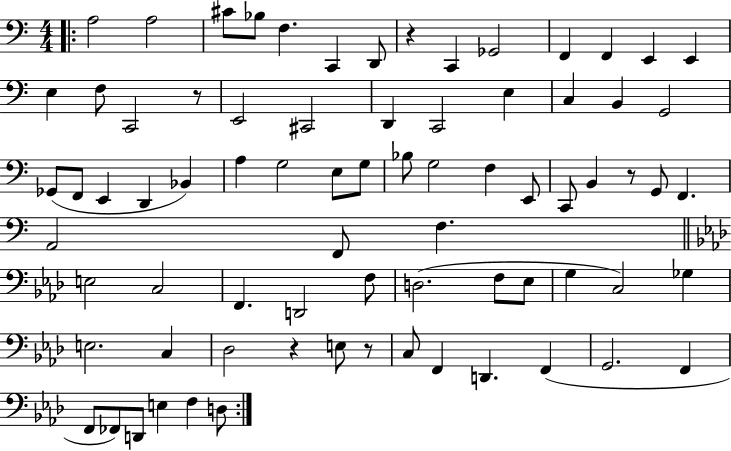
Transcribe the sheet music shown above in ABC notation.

X:1
T:
M:4/4
L:1/8
K:C clef=bass
|: A,4 A,4 | ^C _B, F,3 =C,,2 D,, | z2 C,,2 _G,,4 | F,,2 F,,2 E,,2 E,,2 |
E,2 F, C,,4 z | E,,4 ^C,,4 | D,,2 C,,4 E,2 | C,2 B,,2 G,,4 |
(_G,, F,, E,,2 D,,2 _B,,2) | A,2 G,4 E, G, | _B, G,4 F,2 E,, | C,, B,,2 z G,, F,,3 |
A,,4 F,, F,3 ||
K:Fm clef=bass
=E,4 C,4 | F,,3 =D,,4 F, | (=D,6 F, E, | G,2 C,4) _G,2 |
=E,6 C,2 | D,4 z2 =E, z | C, F,,2 =D,,3 (F,,2 | G,,6 F,,2 |
F,, _F,,) =D,, =E,2 =F,2 =D, :|